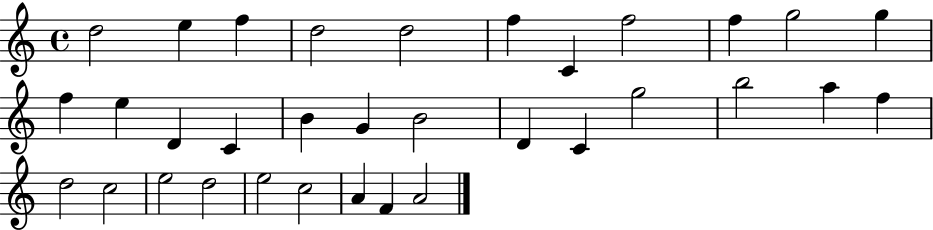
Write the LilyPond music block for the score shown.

{
  \clef treble
  \time 4/4
  \defaultTimeSignature
  \key c \major
  d''2 e''4 f''4 | d''2 d''2 | f''4 c'4 f''2 | f''4 g''2 g''4 | \break f''4 e''4 d'4 c'4 | b'4 g'4 b'2 | d'4 c'4 g''2 | b''2 a''4 f''4 | \break d''2 c''2 | e''2 d''2 | e''2 c''2 | a'4 f'4 a'2 | \break \bar "|."
}